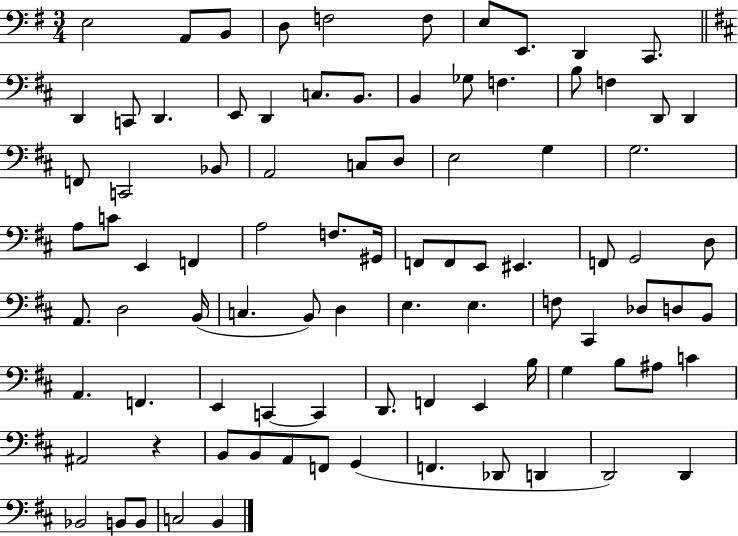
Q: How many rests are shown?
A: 1